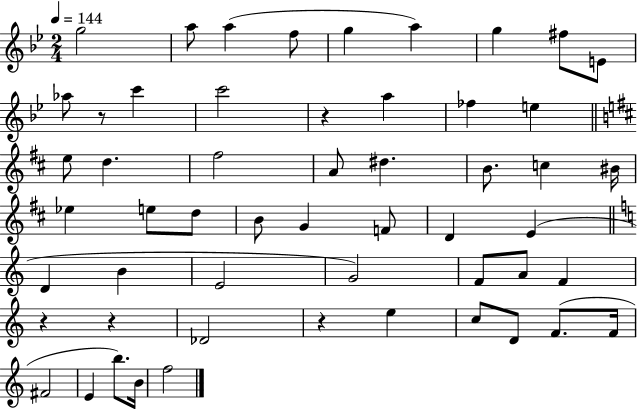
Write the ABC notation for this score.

X:1
T:
M:2/4
L:1/8
Q:1/4=144
K:Bb
g4 | a (a2 f | g2 a2) | g2 ^f =E |
_a z c'2 | c'4 | z2 a2 | _f2 =e2 ||
K:D
e d3 | f4 | A ^d3 | B3/2 =c2 ^B/2 |
_e2 =e d | B G2 =F | D2 (E2 ||
K:C
D2 B2 | E4 | G4) | F A F2 |
z2 z2 | _D4 | z2 e2 | c D (F3/2 F/2 |
^F4 | E2 b3/2) B/2 | f4 |]